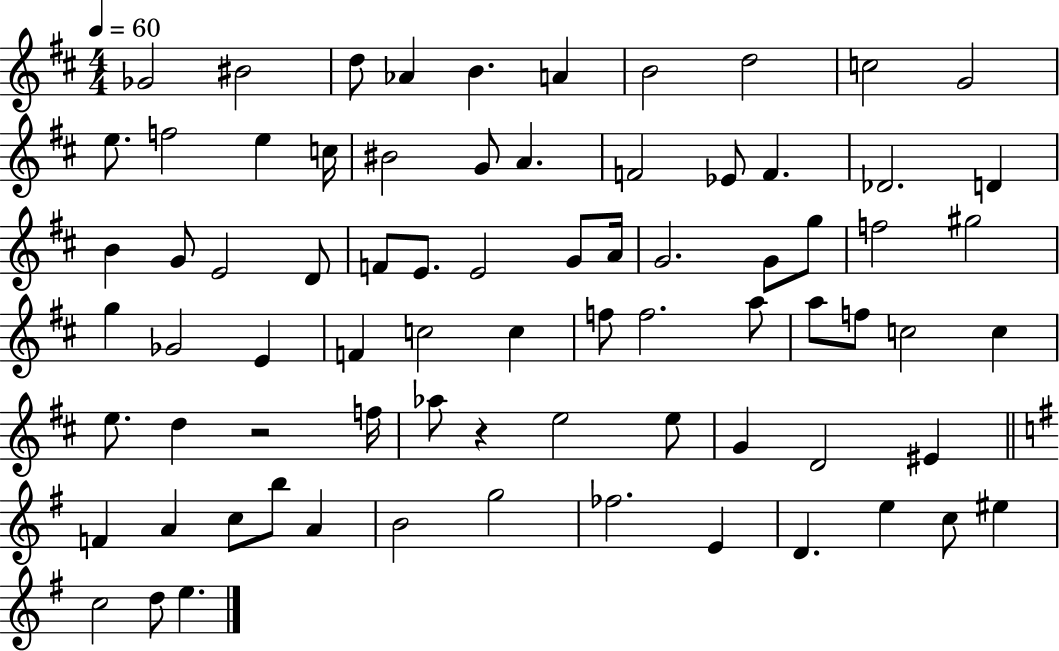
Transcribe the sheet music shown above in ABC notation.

X:1
T:
M:4/4
L:1/8
Q:1/4=60
K:D
_G4 ^B4 | d _A2 B3 =A2 | B4 d4 | =c4 G4 |
e3/2 =f4 e2 =c/2 | ^B4 G A3 | =F4 _E =F3 | _D6 =D2 |
B2 G E4 D | =F E3/2 E4 G A/2 | G6 G g | =f4 ^g4 |
g2 _G4 E2 | =F2 =c4 =c2 | =f =f6 a | a =f =c4 =c2 |
e3/2 d2 z4 =f/2 | _a z2 e4 e | G2 D4 ^E2 ||
K:G
=F2 A2 c b A2 | B4 g4 | _f6 E2 | D3 e2 c ^e2 |
c4 d e3 |]